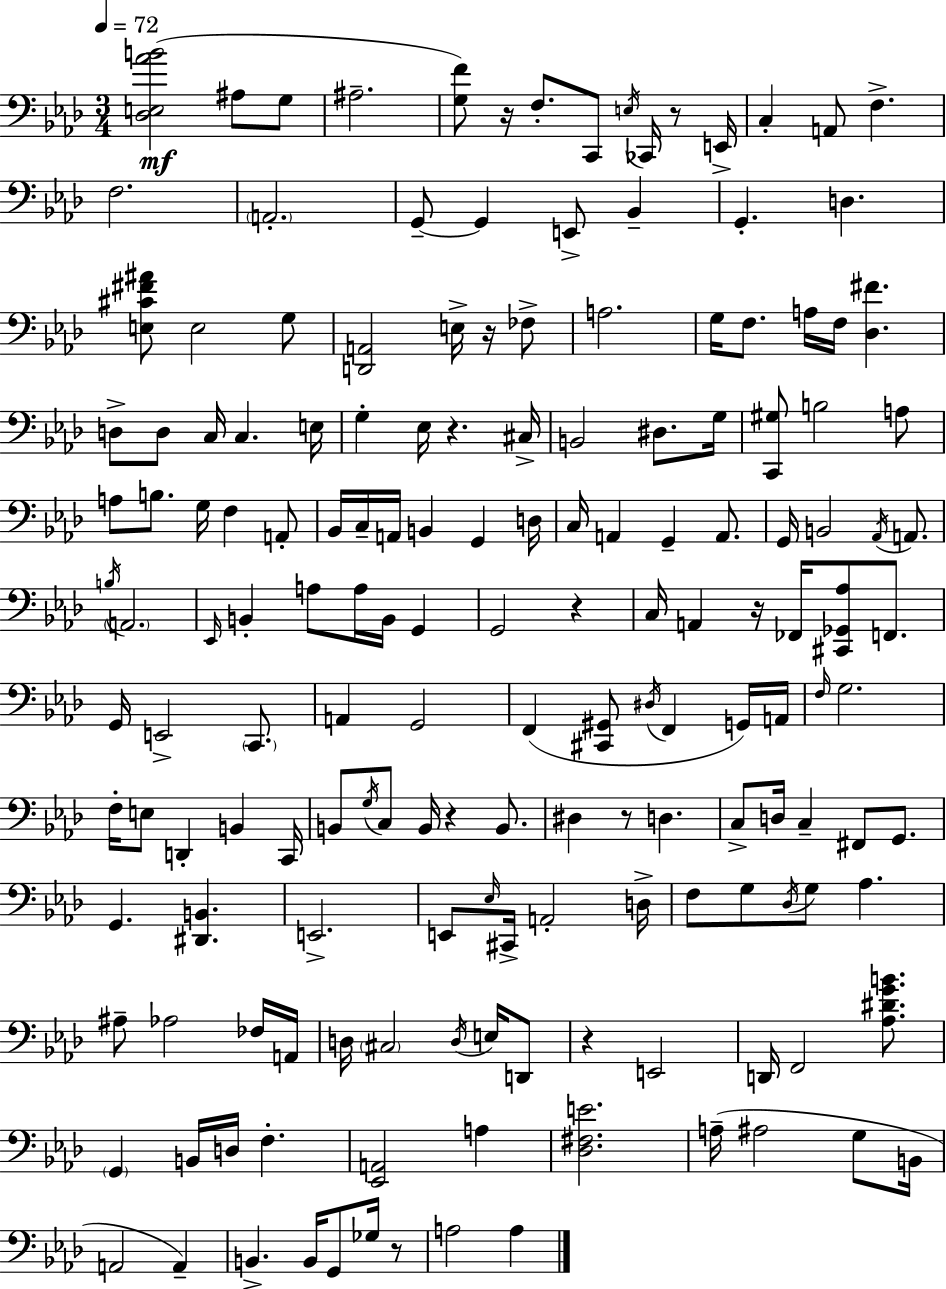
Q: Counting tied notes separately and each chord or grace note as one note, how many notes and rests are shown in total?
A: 165